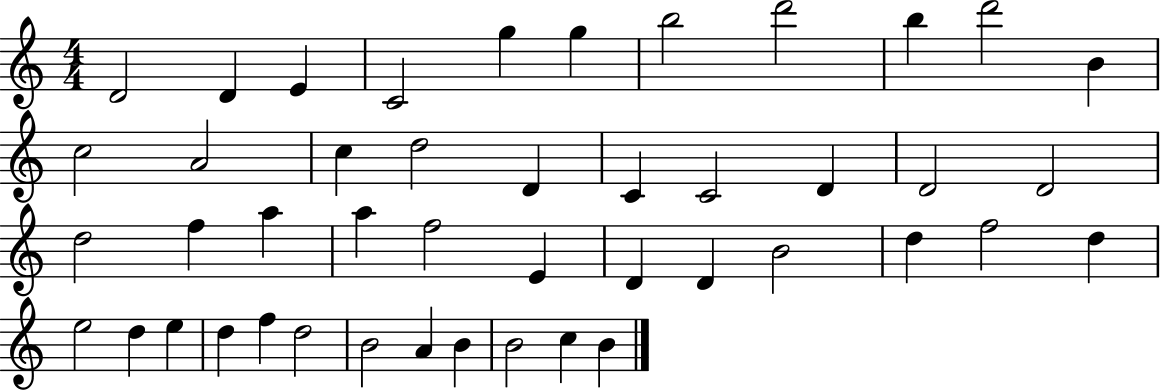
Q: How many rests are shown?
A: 0